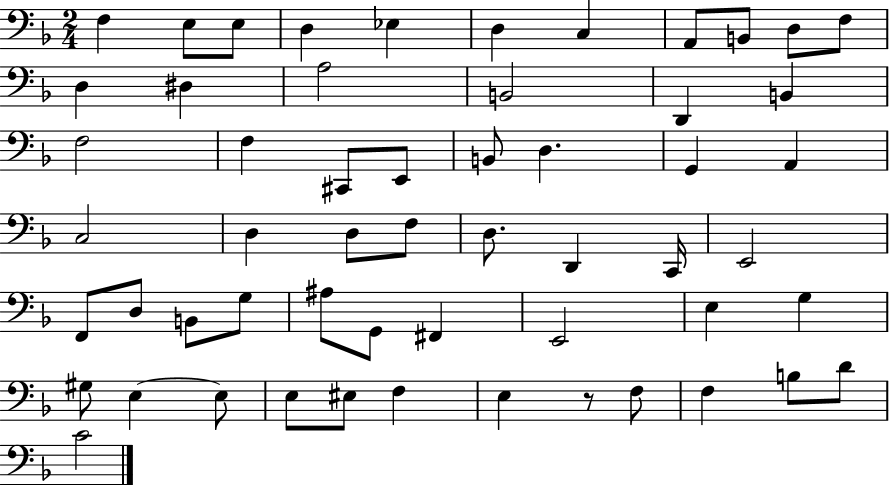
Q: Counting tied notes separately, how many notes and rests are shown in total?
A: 56